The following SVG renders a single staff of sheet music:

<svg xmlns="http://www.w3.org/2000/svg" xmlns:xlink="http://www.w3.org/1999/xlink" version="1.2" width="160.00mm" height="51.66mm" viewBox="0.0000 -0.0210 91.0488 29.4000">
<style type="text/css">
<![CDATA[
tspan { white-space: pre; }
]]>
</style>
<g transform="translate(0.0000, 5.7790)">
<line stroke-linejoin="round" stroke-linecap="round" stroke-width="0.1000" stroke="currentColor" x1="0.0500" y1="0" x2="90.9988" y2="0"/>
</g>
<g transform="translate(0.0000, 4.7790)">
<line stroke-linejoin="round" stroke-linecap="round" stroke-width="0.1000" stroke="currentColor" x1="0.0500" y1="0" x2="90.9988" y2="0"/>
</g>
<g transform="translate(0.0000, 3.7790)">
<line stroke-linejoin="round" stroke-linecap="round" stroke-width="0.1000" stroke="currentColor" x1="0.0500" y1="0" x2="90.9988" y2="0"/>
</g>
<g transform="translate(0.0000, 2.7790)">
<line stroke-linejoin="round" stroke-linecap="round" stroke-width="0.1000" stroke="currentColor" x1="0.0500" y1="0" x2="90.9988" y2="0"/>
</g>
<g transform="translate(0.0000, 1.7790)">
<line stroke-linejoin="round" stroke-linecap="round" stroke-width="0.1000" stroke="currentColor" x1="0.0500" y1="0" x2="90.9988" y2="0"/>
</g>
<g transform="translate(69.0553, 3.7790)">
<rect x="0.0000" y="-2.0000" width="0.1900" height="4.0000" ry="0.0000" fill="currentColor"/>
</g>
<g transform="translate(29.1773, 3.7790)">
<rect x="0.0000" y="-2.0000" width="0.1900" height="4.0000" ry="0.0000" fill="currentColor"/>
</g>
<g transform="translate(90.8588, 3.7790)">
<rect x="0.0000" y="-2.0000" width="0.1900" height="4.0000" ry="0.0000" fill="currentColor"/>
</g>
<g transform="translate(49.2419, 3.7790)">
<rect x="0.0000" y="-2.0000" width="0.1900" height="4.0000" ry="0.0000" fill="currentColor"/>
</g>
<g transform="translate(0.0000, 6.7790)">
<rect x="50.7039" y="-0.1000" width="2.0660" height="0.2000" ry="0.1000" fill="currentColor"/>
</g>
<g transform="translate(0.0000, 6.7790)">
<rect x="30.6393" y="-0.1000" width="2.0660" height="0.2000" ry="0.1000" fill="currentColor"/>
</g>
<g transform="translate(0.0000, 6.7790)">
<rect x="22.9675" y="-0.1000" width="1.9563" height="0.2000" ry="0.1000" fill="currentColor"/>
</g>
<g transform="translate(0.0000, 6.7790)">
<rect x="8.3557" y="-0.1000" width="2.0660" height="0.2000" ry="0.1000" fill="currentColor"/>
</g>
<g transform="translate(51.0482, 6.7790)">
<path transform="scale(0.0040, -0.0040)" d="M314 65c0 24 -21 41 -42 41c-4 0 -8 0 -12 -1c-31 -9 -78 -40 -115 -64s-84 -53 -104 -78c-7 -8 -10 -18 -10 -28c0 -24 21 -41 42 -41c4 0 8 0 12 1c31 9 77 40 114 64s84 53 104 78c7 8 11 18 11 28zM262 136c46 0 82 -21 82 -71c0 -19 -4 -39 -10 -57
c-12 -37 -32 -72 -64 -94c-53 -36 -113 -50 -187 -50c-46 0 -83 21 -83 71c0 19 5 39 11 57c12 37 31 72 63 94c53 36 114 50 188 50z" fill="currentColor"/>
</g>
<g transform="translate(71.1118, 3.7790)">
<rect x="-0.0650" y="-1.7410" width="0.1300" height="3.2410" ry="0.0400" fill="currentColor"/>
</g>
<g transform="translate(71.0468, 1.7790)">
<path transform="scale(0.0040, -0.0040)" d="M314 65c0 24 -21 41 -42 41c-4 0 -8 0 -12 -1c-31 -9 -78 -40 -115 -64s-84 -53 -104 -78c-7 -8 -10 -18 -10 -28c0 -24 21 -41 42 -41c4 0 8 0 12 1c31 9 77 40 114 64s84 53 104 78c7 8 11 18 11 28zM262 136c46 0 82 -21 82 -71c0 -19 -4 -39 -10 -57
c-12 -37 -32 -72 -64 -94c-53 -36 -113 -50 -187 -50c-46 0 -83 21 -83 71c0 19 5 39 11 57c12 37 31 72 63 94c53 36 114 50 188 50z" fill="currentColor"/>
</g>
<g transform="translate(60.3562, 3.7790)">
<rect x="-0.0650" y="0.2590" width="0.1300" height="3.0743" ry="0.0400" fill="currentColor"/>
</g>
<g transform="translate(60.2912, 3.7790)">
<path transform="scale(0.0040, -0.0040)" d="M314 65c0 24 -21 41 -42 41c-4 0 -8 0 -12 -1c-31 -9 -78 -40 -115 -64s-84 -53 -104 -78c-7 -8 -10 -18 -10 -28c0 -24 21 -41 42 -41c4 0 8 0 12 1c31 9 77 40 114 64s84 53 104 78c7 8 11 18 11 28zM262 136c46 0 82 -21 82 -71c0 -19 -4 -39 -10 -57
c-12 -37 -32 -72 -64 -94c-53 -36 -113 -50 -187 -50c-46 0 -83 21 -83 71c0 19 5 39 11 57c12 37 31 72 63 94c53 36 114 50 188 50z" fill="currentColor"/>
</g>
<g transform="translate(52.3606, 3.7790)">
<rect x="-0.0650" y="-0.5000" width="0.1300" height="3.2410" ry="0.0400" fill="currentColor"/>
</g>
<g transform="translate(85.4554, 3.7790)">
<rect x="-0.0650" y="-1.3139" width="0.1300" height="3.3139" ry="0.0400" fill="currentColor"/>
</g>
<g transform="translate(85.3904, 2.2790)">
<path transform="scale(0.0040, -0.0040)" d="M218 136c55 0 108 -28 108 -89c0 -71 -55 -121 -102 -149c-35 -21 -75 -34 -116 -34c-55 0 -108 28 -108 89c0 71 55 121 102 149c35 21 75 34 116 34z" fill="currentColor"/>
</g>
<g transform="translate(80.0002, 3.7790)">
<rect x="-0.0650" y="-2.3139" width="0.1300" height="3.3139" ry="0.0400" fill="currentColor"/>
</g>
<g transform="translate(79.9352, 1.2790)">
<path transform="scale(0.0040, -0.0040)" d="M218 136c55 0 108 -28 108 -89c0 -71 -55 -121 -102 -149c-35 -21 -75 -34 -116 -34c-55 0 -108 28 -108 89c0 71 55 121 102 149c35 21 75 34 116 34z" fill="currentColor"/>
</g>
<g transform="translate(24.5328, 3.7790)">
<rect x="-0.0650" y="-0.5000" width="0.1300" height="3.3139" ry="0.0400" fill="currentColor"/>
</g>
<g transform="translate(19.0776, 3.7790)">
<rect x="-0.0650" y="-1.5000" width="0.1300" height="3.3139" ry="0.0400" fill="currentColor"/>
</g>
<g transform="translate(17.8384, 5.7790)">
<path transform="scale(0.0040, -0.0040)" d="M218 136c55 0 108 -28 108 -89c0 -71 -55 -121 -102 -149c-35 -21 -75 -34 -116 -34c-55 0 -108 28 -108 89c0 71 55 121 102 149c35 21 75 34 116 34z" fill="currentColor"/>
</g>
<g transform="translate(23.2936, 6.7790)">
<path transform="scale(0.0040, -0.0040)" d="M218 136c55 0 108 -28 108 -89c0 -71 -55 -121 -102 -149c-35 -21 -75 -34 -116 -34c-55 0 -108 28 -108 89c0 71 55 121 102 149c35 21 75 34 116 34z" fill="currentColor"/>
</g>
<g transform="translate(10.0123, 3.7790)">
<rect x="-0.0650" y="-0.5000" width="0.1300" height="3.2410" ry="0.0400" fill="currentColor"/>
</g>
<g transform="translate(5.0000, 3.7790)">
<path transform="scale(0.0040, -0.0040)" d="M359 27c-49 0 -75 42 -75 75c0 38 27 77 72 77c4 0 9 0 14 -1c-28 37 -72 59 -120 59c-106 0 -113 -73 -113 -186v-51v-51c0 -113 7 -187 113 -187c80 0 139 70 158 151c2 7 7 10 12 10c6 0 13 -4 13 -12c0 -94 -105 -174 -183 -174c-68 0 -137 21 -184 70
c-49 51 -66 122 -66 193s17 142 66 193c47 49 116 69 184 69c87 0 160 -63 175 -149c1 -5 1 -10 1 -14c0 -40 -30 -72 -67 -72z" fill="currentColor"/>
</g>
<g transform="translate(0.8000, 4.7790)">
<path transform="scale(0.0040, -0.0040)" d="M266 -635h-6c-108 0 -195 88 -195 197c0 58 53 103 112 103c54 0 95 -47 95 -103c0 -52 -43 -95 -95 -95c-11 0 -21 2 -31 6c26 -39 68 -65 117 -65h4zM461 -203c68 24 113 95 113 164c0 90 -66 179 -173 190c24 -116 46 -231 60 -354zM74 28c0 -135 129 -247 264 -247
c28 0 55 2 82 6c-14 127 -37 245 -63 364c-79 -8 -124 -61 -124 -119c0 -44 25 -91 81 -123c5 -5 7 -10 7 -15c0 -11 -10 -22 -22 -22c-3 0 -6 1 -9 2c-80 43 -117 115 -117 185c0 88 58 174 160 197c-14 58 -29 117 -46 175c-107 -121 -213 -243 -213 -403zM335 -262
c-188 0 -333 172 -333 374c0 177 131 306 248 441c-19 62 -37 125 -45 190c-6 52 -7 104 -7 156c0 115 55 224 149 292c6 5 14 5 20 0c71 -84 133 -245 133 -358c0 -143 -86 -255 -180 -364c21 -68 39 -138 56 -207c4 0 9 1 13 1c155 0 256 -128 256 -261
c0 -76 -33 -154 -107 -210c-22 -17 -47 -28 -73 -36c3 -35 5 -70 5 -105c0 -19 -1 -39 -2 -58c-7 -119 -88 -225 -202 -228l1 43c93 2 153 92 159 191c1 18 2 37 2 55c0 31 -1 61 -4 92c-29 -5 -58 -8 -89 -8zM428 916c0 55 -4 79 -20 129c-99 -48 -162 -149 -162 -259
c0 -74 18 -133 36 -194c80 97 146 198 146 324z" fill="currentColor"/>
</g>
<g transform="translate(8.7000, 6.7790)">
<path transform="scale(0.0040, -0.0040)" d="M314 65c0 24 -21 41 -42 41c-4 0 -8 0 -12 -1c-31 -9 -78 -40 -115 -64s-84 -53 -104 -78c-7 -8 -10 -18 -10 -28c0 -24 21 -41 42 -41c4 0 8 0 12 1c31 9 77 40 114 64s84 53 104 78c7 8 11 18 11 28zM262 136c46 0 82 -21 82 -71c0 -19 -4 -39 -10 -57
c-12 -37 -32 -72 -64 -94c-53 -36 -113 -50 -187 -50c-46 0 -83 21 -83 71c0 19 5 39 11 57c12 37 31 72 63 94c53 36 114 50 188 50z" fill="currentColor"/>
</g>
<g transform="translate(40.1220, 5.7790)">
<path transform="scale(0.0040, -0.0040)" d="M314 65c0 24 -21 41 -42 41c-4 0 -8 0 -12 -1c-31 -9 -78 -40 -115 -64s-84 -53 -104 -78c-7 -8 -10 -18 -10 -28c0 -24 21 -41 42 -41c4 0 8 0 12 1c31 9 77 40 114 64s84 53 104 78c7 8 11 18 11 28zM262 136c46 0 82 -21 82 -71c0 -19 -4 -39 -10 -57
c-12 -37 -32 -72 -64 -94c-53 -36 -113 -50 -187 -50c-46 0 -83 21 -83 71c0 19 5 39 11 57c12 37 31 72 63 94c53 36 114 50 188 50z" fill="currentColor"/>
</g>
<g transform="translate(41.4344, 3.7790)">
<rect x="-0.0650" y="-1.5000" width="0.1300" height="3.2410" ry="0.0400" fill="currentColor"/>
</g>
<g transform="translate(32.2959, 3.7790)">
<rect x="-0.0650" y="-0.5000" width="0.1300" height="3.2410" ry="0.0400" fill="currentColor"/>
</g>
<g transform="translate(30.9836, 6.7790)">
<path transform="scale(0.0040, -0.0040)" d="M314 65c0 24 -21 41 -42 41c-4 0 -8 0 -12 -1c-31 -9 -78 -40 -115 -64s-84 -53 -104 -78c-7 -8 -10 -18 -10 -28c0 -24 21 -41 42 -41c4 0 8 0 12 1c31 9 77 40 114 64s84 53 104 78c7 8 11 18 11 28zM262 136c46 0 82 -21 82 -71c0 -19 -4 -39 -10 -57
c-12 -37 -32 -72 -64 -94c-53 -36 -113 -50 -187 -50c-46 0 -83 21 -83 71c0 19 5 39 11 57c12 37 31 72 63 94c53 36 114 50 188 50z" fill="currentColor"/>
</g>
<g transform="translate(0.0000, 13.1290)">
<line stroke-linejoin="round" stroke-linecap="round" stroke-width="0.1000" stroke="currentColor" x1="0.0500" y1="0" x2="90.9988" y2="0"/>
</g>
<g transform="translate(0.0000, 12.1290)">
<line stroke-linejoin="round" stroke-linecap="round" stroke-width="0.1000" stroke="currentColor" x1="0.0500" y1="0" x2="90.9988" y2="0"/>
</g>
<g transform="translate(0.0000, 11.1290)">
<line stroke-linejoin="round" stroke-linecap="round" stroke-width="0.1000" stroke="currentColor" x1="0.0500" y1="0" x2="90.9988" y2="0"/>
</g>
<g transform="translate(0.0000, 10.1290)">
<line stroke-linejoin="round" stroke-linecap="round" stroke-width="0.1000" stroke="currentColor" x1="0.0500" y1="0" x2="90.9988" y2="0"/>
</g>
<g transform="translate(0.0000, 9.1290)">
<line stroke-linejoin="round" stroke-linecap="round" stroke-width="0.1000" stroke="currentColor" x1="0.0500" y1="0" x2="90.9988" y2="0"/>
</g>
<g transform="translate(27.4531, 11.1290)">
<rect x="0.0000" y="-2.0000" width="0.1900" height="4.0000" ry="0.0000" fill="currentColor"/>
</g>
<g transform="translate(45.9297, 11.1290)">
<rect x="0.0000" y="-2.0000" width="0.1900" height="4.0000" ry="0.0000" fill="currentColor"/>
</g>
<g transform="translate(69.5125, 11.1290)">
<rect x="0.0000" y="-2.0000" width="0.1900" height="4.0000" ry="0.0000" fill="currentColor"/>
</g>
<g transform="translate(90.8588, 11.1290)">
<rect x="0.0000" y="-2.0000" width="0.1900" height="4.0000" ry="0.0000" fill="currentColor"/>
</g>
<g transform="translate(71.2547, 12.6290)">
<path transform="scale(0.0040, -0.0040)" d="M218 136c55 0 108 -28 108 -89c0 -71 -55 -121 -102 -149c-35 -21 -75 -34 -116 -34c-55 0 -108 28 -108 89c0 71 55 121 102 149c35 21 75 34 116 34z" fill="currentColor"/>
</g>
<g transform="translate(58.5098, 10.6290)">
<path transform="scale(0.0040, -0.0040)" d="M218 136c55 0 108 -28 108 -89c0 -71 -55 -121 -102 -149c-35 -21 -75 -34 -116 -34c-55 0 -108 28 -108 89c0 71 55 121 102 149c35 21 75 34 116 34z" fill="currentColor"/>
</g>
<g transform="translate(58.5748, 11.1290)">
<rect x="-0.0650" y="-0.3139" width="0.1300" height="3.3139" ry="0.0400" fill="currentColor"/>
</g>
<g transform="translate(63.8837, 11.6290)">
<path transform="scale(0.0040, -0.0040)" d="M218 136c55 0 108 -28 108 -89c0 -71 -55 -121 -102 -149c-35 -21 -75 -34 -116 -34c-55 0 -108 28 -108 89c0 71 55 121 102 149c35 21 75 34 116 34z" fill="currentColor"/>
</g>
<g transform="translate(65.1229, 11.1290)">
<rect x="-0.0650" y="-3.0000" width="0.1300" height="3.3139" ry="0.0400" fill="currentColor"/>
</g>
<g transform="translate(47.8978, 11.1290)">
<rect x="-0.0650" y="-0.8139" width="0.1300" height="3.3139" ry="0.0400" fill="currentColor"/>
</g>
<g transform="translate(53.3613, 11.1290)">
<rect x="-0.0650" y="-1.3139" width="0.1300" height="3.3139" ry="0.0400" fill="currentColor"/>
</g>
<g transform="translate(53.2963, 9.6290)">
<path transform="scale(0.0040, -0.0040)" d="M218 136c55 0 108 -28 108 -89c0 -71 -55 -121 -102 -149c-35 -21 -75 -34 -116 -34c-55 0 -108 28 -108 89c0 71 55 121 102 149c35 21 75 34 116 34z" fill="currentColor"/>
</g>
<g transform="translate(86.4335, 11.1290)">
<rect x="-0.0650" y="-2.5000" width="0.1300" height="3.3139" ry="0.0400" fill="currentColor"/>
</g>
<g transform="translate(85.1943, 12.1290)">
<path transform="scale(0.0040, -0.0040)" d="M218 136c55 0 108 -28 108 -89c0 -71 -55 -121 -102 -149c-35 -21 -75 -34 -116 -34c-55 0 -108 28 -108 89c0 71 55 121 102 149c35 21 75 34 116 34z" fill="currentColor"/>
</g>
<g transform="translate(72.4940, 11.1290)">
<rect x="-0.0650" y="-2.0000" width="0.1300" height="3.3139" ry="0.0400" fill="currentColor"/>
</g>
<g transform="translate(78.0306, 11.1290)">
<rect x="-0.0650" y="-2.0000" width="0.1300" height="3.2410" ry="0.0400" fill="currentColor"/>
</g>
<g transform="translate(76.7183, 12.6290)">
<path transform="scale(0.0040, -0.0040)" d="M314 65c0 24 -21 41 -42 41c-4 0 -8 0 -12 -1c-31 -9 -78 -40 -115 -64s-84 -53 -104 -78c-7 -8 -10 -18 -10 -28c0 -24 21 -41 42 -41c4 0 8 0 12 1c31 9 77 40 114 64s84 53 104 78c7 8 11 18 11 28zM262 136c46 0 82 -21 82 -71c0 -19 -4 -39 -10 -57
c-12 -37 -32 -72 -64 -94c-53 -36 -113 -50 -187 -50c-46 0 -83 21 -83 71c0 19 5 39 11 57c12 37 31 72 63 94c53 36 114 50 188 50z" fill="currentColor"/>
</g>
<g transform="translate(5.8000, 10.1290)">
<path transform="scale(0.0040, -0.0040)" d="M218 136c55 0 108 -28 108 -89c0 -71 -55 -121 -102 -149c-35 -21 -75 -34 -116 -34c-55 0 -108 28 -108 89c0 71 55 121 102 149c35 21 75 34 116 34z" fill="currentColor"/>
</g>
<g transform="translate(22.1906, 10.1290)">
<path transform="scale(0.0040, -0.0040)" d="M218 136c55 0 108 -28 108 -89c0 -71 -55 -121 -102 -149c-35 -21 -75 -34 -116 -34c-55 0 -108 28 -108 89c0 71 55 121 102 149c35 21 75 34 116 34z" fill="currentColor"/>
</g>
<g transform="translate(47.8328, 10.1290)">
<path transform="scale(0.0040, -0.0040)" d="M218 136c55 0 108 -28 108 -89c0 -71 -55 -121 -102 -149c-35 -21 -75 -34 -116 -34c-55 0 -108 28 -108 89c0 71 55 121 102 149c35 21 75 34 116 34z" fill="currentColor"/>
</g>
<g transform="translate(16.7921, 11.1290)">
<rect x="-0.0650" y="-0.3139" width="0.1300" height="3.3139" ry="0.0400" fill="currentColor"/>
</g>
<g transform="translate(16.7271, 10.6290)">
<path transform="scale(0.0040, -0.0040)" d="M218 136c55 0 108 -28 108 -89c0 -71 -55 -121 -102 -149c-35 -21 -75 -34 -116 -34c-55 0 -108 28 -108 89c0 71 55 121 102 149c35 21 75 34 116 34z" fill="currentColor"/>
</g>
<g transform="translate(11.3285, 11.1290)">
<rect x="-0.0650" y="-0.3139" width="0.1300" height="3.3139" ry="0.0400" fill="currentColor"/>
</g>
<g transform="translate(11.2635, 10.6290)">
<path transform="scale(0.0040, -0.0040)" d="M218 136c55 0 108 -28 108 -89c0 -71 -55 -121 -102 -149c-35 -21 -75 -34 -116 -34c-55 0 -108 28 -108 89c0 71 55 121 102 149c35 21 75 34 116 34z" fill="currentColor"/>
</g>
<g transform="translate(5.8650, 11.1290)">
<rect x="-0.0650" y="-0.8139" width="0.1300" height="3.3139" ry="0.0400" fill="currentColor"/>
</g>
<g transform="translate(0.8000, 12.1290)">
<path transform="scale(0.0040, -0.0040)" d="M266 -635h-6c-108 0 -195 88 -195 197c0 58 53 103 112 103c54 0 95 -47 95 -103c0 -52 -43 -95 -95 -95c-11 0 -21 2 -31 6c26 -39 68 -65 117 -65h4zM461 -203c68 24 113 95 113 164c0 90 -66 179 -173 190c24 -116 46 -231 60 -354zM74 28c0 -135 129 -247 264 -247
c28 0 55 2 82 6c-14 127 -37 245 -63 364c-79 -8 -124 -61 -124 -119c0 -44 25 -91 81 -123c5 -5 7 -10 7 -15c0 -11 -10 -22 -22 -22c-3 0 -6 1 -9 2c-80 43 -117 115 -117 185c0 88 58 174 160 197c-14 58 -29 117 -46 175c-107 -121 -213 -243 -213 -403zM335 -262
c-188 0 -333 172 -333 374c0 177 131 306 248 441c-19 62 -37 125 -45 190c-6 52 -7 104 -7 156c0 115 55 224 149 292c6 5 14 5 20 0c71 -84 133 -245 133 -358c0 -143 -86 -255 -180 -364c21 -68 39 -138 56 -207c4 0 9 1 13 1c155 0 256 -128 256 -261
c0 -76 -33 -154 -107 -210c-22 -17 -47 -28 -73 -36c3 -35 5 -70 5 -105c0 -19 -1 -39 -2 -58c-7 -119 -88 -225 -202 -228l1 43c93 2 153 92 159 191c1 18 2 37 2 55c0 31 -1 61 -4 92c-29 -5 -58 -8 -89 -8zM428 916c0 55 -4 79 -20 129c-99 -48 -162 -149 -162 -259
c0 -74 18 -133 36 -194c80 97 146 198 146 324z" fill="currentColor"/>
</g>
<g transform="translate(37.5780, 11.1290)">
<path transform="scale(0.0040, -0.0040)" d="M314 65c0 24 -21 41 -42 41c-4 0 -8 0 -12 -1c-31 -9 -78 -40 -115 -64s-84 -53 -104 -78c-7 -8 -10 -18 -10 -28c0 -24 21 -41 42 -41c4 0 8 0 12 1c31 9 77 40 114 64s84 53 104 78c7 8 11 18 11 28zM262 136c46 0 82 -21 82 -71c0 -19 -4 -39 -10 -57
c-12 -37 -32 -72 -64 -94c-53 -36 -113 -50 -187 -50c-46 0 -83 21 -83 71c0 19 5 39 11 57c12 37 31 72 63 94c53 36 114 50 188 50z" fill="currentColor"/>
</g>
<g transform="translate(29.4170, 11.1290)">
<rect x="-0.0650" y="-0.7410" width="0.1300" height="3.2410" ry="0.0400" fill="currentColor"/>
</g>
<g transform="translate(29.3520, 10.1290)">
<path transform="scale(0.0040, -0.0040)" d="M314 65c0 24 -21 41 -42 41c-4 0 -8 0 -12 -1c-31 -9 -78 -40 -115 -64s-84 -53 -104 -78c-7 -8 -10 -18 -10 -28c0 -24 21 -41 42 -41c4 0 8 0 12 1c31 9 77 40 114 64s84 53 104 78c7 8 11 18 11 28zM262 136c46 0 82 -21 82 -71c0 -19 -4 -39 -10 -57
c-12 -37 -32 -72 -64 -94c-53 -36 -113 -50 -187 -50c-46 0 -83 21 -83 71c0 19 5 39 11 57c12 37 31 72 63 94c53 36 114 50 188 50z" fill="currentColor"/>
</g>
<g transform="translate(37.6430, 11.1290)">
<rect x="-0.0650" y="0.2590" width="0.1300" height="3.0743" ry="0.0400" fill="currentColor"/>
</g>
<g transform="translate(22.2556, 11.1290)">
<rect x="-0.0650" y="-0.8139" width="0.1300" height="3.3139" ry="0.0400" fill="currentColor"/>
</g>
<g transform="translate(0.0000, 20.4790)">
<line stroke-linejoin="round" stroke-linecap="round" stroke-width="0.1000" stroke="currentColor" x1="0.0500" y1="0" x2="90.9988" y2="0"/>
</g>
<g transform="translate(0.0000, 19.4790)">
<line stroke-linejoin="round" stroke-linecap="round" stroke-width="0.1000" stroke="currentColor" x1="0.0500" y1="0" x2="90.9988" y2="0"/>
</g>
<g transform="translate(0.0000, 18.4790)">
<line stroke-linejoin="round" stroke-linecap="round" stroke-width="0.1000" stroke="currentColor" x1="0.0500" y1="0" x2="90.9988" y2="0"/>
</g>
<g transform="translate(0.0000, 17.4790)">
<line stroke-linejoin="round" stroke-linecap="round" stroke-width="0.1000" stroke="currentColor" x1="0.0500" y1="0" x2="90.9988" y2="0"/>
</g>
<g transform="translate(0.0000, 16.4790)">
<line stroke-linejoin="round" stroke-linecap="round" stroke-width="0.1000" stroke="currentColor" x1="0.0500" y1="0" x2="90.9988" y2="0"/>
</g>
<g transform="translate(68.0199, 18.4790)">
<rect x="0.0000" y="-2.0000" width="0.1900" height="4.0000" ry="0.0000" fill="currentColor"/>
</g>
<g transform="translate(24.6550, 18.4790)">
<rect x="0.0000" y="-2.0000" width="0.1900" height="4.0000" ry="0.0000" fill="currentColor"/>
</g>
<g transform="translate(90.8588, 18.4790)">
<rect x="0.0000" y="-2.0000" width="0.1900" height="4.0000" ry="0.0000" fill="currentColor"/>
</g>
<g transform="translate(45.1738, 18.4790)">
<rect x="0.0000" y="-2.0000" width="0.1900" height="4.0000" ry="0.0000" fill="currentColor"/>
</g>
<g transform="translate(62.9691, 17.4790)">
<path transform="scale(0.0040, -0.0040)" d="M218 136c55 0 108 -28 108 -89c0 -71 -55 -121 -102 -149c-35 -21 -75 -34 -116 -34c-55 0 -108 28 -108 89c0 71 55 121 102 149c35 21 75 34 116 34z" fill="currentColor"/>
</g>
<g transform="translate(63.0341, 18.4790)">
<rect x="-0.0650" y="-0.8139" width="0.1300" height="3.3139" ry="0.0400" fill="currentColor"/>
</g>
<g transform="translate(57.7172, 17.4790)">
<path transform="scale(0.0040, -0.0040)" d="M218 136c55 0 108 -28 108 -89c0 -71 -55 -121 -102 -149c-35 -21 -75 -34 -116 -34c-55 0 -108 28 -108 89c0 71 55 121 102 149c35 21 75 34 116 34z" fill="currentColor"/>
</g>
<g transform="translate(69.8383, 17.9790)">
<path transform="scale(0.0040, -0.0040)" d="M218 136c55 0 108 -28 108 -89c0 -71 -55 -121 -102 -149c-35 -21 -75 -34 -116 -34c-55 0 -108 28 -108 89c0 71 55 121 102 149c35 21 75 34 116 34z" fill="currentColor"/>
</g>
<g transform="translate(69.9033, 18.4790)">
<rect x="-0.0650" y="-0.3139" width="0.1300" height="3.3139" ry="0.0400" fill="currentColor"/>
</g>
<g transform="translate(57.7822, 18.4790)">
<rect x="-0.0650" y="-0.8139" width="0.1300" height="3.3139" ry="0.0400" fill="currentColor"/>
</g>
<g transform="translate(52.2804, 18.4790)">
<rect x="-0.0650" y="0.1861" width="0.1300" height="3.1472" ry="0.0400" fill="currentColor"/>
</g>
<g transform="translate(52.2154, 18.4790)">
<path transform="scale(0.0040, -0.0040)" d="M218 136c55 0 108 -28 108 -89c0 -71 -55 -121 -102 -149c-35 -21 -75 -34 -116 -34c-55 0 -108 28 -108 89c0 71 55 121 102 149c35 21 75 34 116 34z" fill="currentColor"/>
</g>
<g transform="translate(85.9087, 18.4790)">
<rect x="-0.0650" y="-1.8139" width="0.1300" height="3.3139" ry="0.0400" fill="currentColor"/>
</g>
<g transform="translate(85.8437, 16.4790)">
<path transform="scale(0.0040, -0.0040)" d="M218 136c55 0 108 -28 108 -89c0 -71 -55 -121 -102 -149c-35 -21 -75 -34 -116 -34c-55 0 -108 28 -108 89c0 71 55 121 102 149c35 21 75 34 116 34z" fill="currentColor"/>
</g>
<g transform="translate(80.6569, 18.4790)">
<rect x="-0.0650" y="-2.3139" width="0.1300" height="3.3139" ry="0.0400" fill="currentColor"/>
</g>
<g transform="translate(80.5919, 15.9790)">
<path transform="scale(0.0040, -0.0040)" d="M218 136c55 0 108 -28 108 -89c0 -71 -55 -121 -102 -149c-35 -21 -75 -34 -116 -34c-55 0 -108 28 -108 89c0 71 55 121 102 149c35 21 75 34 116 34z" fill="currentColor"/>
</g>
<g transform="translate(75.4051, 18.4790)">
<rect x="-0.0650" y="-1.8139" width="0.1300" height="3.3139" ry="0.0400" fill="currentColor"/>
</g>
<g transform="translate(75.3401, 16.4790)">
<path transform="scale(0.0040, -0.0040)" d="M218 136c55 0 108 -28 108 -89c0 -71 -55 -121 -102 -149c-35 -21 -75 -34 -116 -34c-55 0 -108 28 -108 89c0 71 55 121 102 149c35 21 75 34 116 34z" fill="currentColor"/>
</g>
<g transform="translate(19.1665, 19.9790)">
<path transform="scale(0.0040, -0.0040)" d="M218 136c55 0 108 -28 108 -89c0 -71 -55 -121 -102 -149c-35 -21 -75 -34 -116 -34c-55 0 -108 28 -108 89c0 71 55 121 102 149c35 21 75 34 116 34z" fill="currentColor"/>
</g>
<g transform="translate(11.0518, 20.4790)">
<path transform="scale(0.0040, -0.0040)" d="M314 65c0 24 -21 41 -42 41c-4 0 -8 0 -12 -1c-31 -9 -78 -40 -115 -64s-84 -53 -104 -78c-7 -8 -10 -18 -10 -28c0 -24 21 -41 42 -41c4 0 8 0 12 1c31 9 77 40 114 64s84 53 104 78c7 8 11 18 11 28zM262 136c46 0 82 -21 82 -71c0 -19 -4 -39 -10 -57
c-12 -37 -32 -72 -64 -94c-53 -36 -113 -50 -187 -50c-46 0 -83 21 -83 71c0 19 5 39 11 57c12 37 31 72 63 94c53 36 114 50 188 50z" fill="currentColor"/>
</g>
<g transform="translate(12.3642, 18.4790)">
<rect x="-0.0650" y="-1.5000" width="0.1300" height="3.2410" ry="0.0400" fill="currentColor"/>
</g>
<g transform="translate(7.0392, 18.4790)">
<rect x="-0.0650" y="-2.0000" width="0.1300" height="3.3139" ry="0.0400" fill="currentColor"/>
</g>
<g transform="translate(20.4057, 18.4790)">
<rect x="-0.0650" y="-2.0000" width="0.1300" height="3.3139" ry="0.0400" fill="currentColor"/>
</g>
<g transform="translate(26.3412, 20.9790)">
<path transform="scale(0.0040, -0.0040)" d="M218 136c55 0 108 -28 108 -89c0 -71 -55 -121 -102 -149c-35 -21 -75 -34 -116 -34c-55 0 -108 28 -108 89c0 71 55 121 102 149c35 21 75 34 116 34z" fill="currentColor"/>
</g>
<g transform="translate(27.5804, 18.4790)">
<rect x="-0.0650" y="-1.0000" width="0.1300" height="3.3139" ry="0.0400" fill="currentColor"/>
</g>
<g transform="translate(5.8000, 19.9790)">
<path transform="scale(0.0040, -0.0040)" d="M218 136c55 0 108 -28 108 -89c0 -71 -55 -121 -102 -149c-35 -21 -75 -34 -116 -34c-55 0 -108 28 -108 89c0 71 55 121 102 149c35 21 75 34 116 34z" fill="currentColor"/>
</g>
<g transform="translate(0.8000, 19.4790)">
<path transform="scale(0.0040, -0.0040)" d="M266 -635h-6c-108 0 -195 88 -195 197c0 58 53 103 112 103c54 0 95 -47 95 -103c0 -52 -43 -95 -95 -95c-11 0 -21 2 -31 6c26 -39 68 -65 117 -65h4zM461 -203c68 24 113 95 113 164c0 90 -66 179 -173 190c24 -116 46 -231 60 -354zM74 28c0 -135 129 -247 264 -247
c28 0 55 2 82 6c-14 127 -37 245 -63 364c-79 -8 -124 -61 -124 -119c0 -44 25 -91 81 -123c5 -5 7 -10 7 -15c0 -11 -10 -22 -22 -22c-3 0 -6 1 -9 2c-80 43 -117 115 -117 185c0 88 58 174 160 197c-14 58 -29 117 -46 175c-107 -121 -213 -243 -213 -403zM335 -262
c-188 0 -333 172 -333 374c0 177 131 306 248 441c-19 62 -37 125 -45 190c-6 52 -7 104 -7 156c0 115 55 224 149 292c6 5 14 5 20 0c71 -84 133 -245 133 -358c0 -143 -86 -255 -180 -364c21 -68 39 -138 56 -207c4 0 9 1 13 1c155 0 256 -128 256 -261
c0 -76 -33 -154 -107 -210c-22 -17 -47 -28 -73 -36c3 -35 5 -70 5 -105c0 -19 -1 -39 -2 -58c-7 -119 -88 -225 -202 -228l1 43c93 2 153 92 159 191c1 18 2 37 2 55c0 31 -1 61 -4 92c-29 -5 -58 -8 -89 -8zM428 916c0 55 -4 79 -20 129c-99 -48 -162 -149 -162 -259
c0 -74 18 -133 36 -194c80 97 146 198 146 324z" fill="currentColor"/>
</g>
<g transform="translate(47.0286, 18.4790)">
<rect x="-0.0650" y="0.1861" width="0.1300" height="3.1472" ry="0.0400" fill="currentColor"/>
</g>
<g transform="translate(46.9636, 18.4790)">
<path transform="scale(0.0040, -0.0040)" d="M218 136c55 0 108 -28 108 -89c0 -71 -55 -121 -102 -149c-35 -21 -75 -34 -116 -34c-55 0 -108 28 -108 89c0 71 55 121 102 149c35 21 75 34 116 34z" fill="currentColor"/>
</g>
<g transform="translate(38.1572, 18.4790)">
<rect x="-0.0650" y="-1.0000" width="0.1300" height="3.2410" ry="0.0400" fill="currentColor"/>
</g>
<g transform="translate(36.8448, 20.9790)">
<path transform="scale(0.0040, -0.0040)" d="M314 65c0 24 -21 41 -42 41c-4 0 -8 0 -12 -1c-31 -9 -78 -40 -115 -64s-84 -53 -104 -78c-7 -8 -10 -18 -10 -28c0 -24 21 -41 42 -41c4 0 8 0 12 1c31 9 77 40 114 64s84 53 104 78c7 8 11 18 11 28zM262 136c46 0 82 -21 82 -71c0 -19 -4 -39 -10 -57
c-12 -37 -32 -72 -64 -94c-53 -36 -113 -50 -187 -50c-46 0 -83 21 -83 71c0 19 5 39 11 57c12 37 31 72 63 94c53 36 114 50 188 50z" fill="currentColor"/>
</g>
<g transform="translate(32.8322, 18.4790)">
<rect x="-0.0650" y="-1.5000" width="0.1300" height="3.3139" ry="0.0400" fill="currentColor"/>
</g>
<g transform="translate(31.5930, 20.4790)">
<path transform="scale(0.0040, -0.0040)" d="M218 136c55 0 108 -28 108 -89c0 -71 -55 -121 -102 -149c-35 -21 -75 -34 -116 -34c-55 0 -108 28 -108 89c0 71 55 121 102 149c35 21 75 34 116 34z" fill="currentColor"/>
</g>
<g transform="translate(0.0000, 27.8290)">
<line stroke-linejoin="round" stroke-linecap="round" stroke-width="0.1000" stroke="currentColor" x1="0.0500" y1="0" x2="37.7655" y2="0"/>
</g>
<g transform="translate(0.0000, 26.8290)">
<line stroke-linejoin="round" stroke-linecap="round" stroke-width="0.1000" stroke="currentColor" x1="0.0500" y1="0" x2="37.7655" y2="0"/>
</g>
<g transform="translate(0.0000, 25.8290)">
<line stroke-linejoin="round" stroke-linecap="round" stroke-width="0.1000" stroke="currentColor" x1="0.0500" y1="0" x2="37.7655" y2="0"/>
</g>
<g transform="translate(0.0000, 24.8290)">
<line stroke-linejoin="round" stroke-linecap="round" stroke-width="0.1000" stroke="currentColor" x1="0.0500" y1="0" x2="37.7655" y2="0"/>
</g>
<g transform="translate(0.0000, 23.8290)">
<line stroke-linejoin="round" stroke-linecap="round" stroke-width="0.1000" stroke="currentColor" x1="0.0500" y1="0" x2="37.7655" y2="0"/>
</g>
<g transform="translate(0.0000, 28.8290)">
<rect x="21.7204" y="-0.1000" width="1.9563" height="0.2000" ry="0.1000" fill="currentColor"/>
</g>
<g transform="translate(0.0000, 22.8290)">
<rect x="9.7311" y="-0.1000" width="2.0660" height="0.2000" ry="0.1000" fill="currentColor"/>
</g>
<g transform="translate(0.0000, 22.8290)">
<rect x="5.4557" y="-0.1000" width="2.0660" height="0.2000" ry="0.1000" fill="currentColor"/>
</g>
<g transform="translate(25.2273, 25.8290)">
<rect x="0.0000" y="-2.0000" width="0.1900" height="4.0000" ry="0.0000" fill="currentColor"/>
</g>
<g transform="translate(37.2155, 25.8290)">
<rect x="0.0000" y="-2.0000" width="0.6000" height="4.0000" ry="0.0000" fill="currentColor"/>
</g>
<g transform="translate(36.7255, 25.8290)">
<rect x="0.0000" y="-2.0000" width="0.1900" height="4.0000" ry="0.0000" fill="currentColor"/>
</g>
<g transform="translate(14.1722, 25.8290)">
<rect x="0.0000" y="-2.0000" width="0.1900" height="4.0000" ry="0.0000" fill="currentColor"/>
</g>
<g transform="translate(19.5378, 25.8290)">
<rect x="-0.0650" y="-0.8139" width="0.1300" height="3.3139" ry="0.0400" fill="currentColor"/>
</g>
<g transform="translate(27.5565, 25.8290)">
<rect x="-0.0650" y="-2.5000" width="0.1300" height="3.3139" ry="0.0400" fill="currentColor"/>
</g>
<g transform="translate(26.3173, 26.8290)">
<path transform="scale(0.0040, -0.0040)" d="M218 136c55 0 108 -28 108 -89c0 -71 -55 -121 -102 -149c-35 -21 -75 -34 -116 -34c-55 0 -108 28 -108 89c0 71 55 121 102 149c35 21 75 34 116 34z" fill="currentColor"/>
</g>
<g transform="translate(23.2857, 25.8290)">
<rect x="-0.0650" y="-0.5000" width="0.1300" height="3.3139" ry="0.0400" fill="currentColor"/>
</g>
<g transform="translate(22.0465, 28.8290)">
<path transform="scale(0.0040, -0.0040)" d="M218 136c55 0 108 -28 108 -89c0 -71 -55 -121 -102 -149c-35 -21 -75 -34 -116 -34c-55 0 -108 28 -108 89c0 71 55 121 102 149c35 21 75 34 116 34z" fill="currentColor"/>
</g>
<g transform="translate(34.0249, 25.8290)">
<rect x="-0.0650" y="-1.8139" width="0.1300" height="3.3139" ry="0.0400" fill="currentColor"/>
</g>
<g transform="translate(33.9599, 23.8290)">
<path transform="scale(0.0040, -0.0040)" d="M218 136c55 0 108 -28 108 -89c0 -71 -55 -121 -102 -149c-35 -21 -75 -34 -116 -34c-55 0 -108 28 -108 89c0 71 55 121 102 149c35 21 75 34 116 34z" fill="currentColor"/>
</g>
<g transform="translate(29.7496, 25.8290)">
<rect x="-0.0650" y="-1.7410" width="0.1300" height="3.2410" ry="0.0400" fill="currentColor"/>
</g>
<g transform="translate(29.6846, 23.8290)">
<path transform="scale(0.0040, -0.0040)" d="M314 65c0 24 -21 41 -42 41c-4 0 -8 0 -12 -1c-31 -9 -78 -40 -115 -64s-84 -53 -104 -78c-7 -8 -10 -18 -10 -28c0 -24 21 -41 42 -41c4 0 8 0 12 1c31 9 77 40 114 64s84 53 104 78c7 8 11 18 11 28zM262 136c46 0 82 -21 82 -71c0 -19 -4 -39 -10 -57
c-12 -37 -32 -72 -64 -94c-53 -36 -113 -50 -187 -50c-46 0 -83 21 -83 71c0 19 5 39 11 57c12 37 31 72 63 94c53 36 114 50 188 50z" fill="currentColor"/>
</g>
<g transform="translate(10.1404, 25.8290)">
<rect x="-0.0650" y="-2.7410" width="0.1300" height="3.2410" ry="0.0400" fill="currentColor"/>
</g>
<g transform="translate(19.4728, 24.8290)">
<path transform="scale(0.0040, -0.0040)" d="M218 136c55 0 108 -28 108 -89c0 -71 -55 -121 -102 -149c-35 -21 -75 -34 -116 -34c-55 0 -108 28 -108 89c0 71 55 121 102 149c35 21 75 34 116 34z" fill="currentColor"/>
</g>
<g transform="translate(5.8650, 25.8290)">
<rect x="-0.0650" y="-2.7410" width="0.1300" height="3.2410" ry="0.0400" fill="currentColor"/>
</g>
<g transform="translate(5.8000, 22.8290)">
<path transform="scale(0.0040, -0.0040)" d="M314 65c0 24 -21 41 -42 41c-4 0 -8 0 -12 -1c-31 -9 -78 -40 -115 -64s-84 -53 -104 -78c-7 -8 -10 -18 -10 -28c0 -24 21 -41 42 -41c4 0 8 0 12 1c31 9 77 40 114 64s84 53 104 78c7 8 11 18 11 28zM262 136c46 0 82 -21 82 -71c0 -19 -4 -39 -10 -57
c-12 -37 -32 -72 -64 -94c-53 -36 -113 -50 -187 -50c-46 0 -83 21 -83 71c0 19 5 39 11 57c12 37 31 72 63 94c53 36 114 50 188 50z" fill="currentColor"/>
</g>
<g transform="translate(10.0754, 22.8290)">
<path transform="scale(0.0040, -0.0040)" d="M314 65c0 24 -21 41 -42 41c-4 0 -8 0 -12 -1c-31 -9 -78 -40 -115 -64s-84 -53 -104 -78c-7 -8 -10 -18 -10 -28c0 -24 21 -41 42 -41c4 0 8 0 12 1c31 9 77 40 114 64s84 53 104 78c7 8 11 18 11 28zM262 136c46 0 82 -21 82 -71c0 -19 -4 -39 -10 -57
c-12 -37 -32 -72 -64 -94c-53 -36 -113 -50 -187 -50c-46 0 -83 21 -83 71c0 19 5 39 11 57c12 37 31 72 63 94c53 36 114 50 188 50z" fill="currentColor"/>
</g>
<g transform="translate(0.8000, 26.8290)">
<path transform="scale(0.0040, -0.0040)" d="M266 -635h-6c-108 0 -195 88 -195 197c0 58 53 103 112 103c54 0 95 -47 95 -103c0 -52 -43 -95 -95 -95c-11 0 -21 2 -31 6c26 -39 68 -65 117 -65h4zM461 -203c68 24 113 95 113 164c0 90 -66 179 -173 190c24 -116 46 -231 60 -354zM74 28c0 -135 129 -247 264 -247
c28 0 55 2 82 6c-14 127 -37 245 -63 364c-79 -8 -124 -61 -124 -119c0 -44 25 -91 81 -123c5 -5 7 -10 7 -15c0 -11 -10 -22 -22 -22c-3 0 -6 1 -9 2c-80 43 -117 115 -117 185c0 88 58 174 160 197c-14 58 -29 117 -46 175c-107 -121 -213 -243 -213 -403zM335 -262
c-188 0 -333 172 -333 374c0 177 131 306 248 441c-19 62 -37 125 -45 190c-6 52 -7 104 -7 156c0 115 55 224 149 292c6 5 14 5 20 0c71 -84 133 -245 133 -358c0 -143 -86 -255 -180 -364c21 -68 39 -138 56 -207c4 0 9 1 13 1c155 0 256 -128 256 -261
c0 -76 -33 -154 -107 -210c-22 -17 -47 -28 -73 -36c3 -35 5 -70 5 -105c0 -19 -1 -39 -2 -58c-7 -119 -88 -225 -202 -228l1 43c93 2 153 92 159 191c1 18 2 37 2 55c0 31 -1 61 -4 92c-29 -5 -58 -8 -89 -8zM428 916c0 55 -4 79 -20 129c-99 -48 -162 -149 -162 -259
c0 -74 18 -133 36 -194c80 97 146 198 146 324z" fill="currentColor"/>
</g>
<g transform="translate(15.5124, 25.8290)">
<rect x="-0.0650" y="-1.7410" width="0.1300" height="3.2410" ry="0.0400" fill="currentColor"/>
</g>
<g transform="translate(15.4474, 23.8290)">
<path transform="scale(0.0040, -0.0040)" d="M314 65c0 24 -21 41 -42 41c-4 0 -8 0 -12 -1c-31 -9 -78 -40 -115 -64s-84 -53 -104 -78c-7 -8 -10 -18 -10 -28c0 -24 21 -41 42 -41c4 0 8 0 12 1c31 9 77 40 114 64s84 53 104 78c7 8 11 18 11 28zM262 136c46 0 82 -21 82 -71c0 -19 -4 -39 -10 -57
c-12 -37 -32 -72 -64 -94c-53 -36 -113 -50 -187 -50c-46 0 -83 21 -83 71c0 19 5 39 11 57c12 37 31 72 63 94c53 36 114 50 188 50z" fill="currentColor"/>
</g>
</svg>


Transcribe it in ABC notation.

X:1
T:
M:C
L:1/8
K:C
C4 E2 C2 | C4 E4 | C4 B4 | f4 g2 e2 |
d2 c2 c2 d2 | d4 B4 | d2 e2 c2 A2 | F2 F4 G2 |
F2 E4 F2 | D2 E2 D4 | B2 B2 d2 d2 | c2 f2 g2 f2 |
a4 a4 | f4 d2 C2 | G2 f4 f2 |]